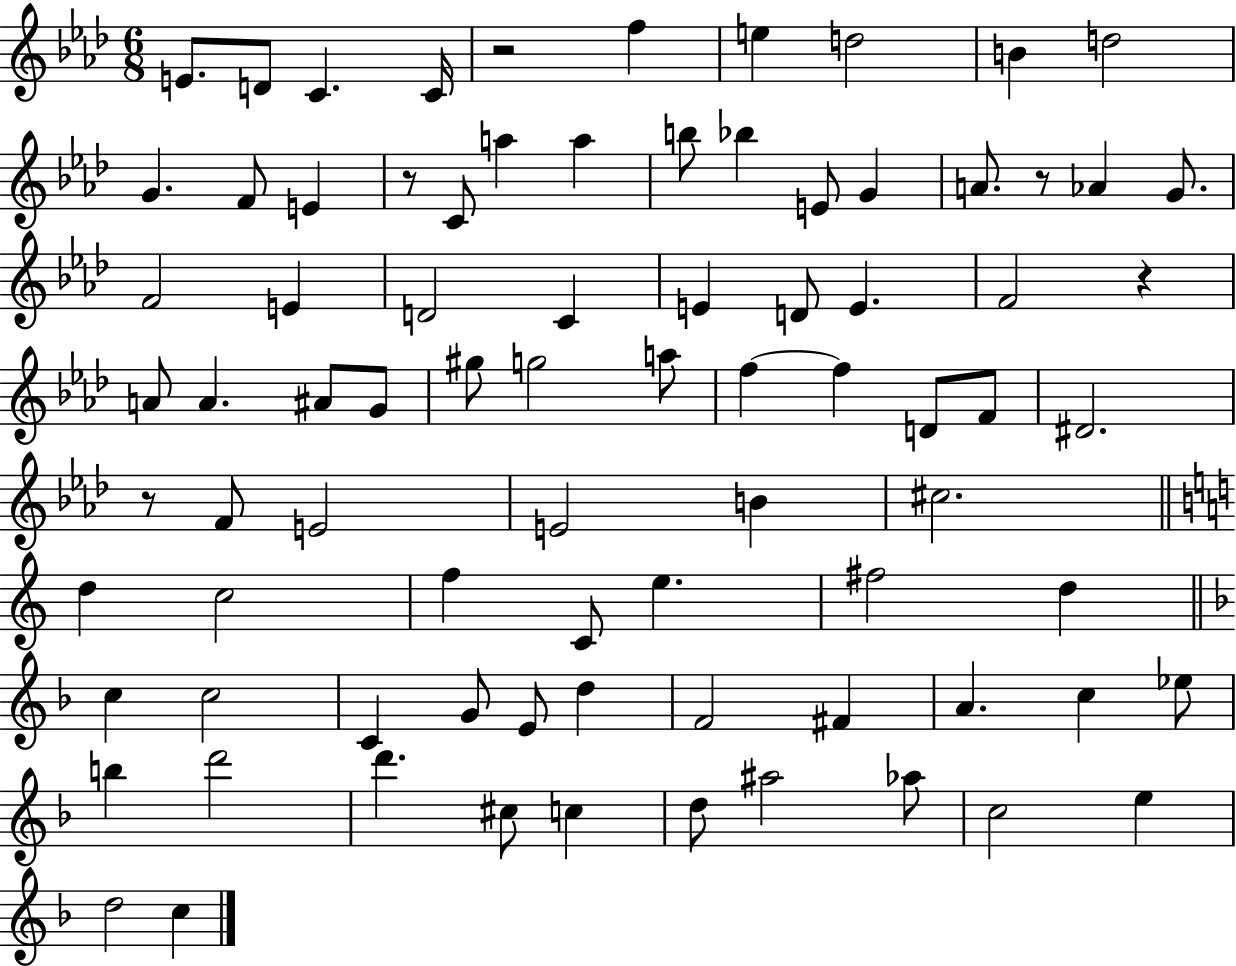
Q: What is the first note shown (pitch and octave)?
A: E4